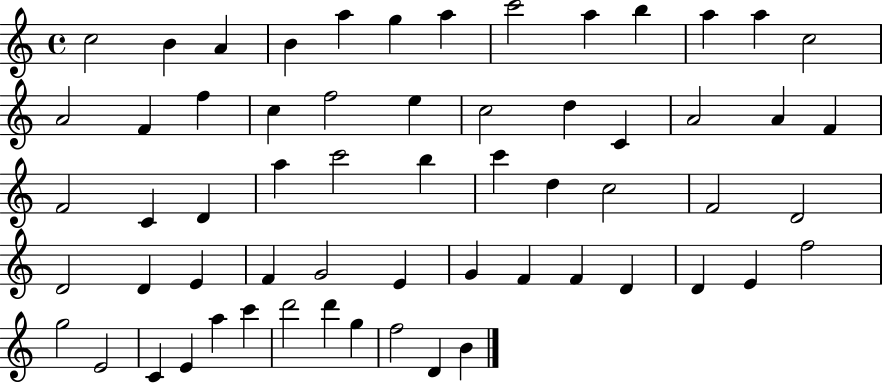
C5/h B4/q A4/q B4/q A5/q G5/q A5/q C6/h A5/q B5/q A5/q A5/q C5/h A4/h F4/q F5/q C5/q F5/h E5/q C5/h D5/q C4/q A4/h A4/q F4/q F4/h C4/q D4/q A5/q C6/h B5/q C6/q D5/q C5/h F4/h D4/h D4/h D4/q E4/q F4/q G4/h E4/q G4/q F4/q F4/q D4/q D4/q E4/q F5/h G5/h E4/h C4/q E4/q A5/q C6/q D6/h D6/q G5/q F5/h D4/q B4/q